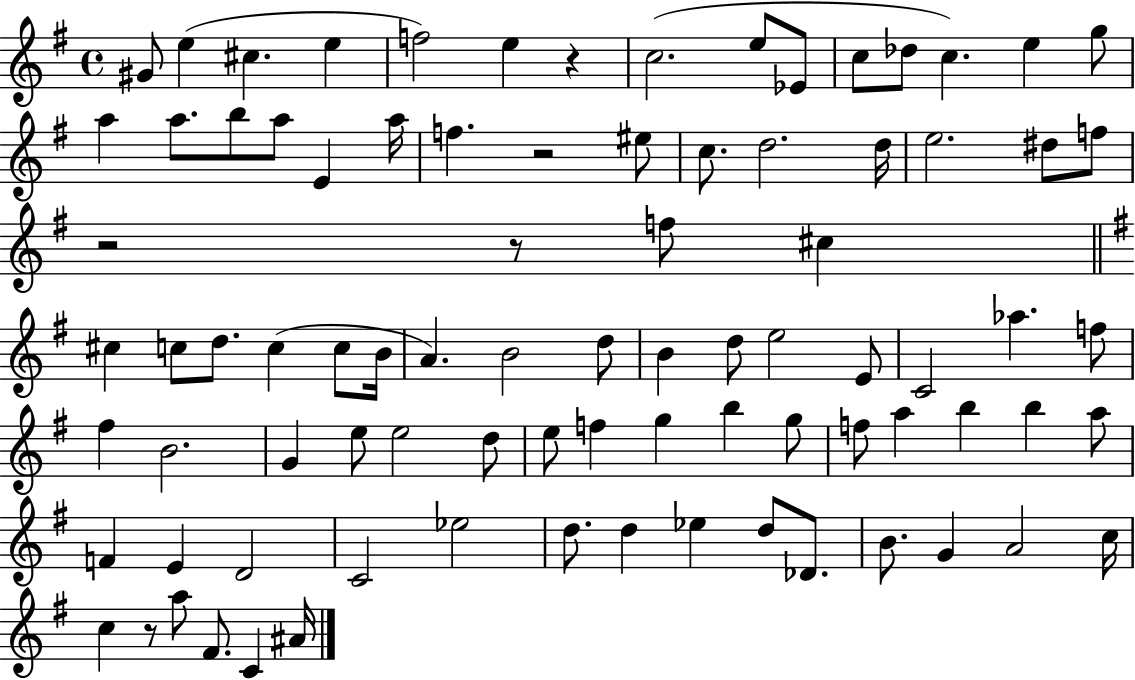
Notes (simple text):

G#4/e E5/q C#5/q. E5/q F5/h E5/q R/q C5/h. E5/e Eb4/e C5/e Db5/e C5/q. E5/q G5/e A5/q A5/e. B5/e A5/e E4/q A5/s F5/q. R/h E#5/e C5/e. D5/h. D5/s E5/h. D#5/e F5/e R/h R/e F5/e C#5/q C#5/q C5/e D5/e. C5/q C5/e B4/s A4/q. B4/h D5/e B4/q D5/e E5/h E4/e C4/h Ab5/q. F5/e F#5/q B4/h. G4/q E5/e E5/h D5/e E5/e F5/q G5/q B5/q G5/e F5/e A5/q B5/q B5/q A5/e F4/q E4/q D4/h C4/h Eb5/h D5/e. D5/q Eb5/q D5/e Db4/e. B4/e. G4/q A4/h C5/s C5/q R/e A5/e F#4/e. C4/q A#4/s